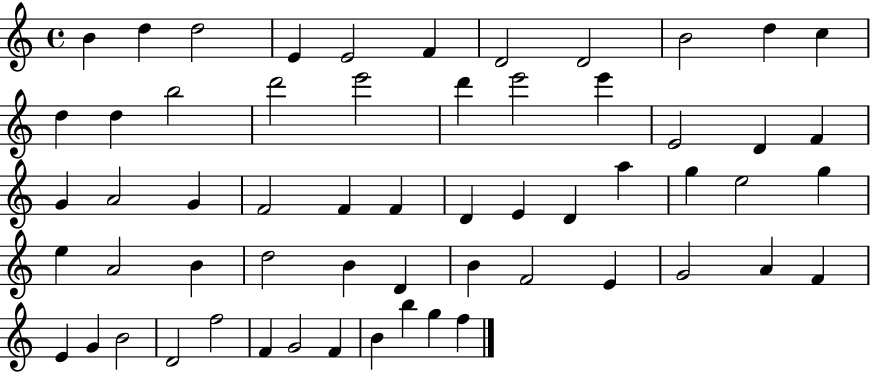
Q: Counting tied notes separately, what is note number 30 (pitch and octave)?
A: E4